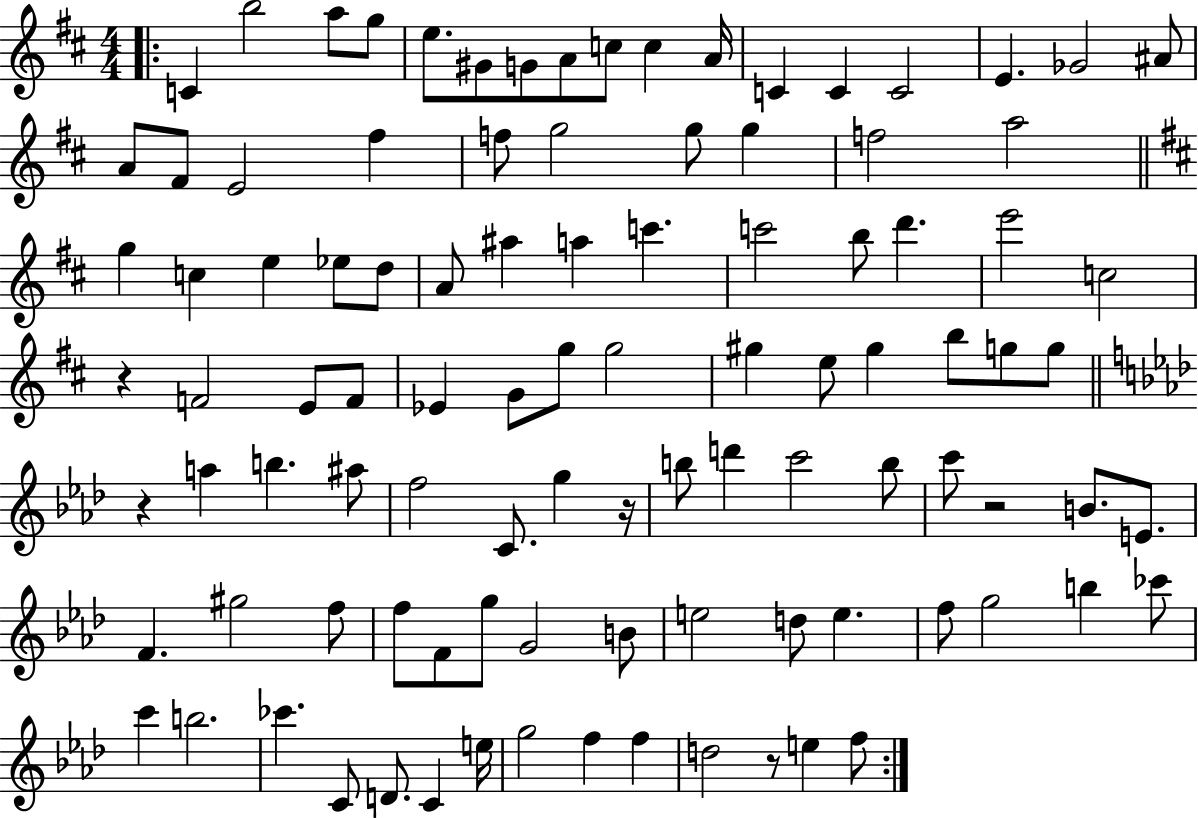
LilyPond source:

{
  \clef treble
  \numericTimeSignature
  \time 4/4
  \key d \major
  \repeat volta 2 { \bar ".|:" c'4 b''2 a''8 g''8 | e''8. gis'8 g'8 a'8 c''8 c''4 a'16 | c'4 c'4 c'2 | e'4. ges'2 ais'8 | \break a'8 fis'8 e'2 fis''4 | f''8 g''2 g''8 g''4 | f''2 a''2 | \bar "||" \break \key d \major g''4 c''4 e''4 ees''8 d''8 | a'8 ais''4 a''4 c'''4. | c'''2 b''8 d'''4. | e'''2 c''2 | \break r4 f'2 e'8 f'8 | ees'4 g'8 g''8 g''2 | gis''4 e''8 gis''4 b''8 g''8 g''8 | \bar "||" \break \key f \minor r4 a''4 b''4. ais''8 | f''2 c'8. g''4 r16 | b''8 d'''4 c'''2 b''8 | c'''8 r2 b'8. e'8. | \break f'4. gis''2 f''8 | f''8 f'8 g''8 g'2 b'8 | e''2 d''8 e''4. | f''8 g''2 b''4 ces'''8 | \break c'''4 b''2. | ces'''4. c'8 d'8. c'4 e''16 | g''2 f''4 f''4 | d''2 r8 e''4 f''8 | \break }
}